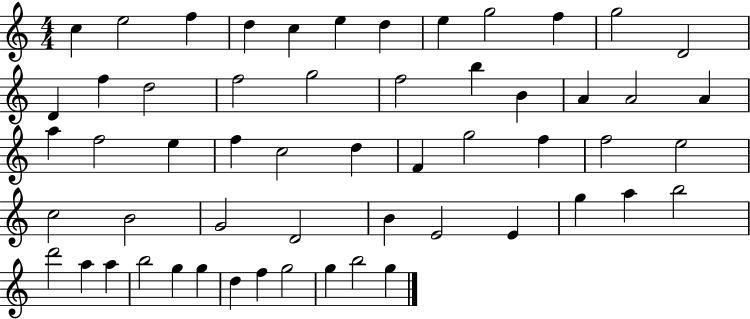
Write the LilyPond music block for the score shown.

{
  \clef treble
  \numericTimeSignature
  \time 4/4
  \key c \major
  c''4 e''2 f''4 | d''4 c''4 e''4 d''4 | e''4 g''2 f''4 | g''2 d'2 | \break d'4 f''4 d''2 | f''2 g''2 | f''2 b''4 b'4 | a'4 a'2 a'4 | \break a''4 f''2 e''4 | f''4 c''2 d''4 | f'4 g''2 f''4 | f''2 e''2 | \break c''2 b'2 | g'2 d'2 | b'4 e'2 e'4 | g''4 a''4 b''2 | \break d'''2 a''4 a''4 | b''2 g''4 g''4 | d''4 f''4 g''2 | g''4 b''2 g''4 | \break \bar "|."
}